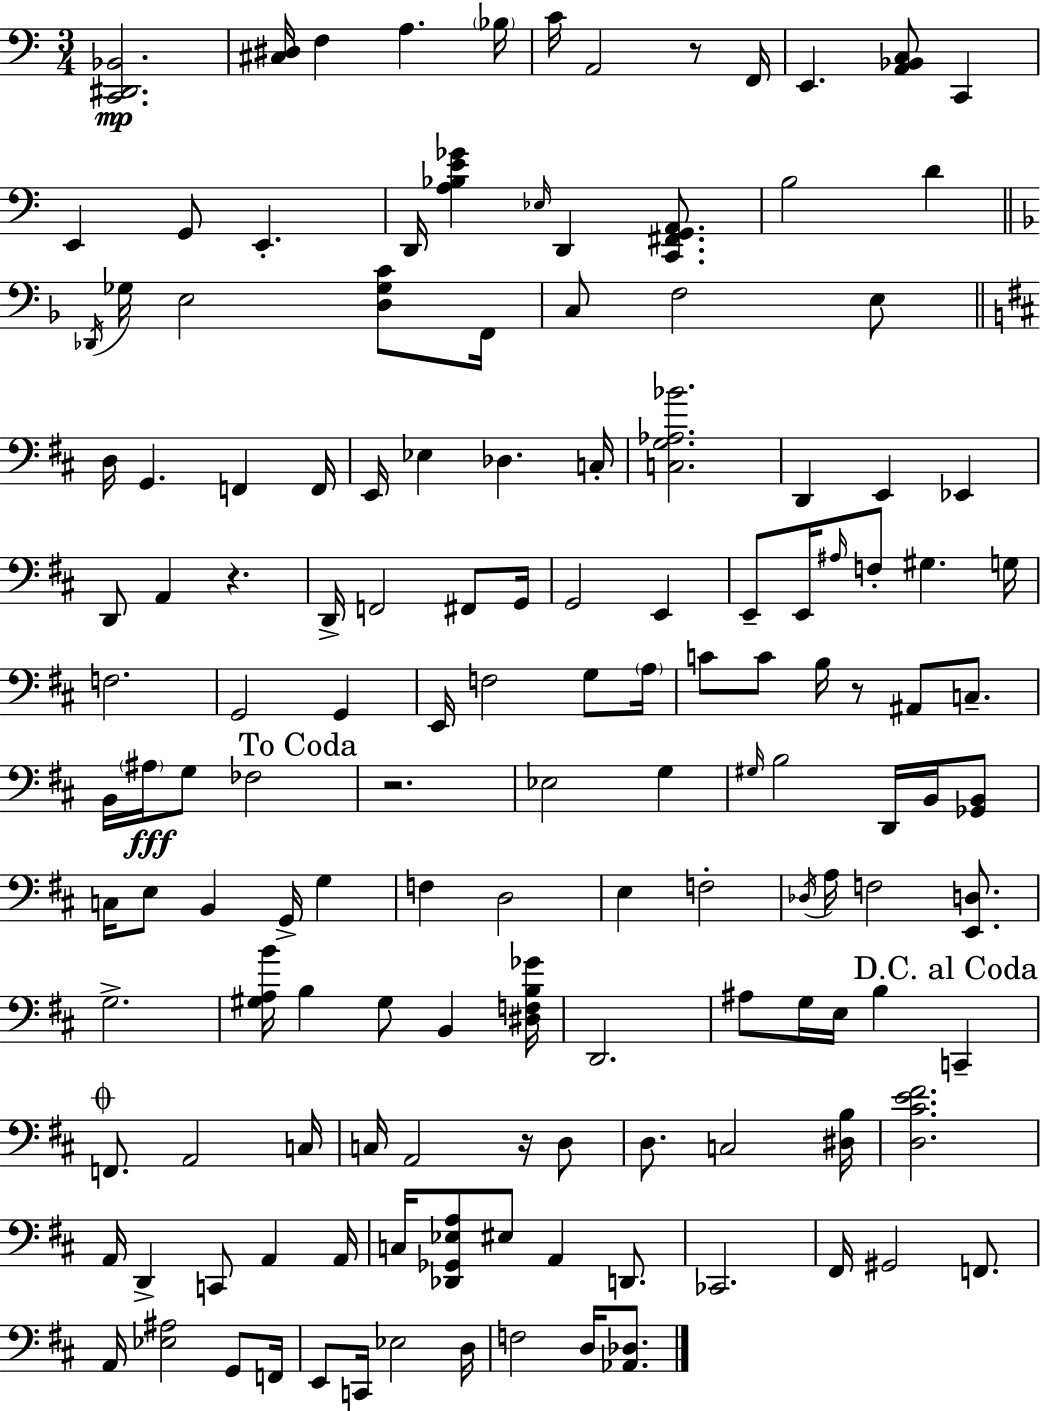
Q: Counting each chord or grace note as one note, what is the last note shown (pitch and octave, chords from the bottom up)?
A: [Ab2,Db3]